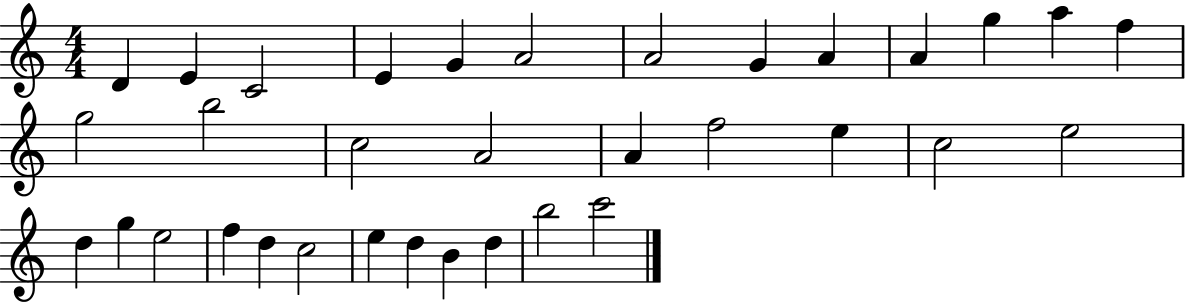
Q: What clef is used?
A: treble